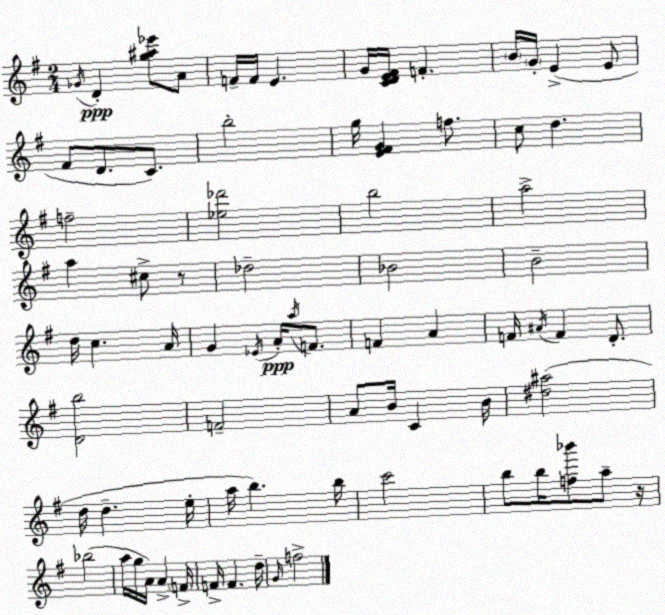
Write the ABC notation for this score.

X:1
T:
M:2/4
L:1/8
K:G
{/_G/2} !ppp!.D2 [=g^a_e'] =A | !tenuto!=F/2 =F/2 E3 | G/2 [CDEF]/2 .=F3 | B/2 .G/2 (!accent!E2 E |
F D3/2 C3/2) | .b4 | g/2 [EFG]2 =f3/2 | c d3 |
!tenuto!=f4 | [_e_d']4 | b4 | !accent!a4 |
a2 !accent!^c z | !tenuto!_d4 | _B4 | !tenuto!B4 |
d/2 c3 A/2 | G2 {/_E/2} !ppp!.A/2 {/a/2} =F3/2 | =F2 A2 | =F/2 {/^A/2} =F2 .D3/2 |
[Db]4 | !tenuto!=F4 | A B/2 C2 B/2 | ([^d^a]4 |
d/2 !tenuto!d3 .e/2 | a/2 b3) b/2 | c'4 | b b/2 [=f_b'] !tenuto!a z/2 |
(_b4 | a/2 g/2 A/2) !accent!A2 !accent!=F/2 | !accent!=F/2 =F3 !tenuto!d/2 | {G/2} !accent!=f4 |]